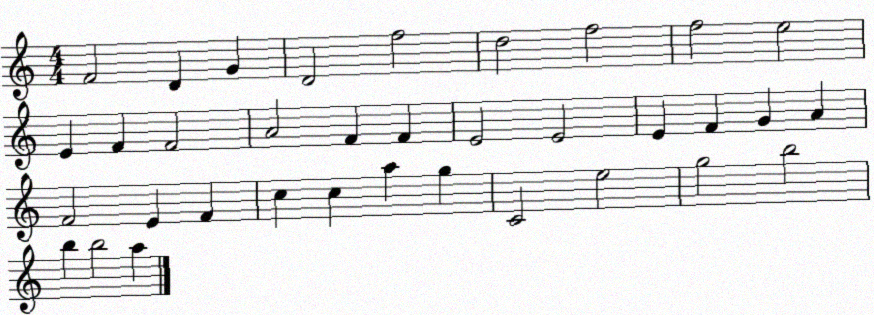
X:1
T:
M:4/4
L:1/8
K:C
F4 D2 G2 | D4 f4 | d4 f4 | f4 e4 |
E2 F2 F4 | A4 F2 F2 | E4 E4 | E2 F2 G2 A2 |
F4 E2 F2 | c2 c2 a2 g2 | C4 e4 | g4 b4 |
b2 b4 a2 |]